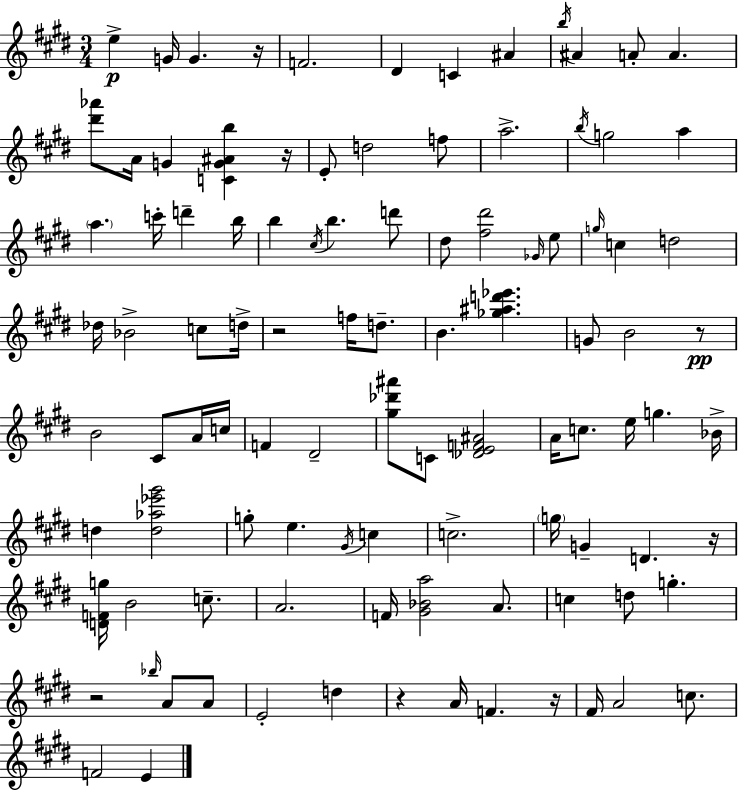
E5/q G4/s G4/q. R/s F4/h. D#4/q C4/q A#4/q {B5/s} A#4/q A4/e A4/q. [D#6,Ab6]/e A4/s G4/q [C4,G4,A#4,B5]/q R/s E4/e D5/h F5/e A5/h. {B5/s} G5/h A5/q A5/q. C6/s D6/q B5/s B5/q {C#5/s} B5/q. D6/e D#5/e [F#5,D#6]/h {Gb4/s} E5/e {G5/s} C5/q D5/h Db5/s Bb4/h C5/e D5/s R/h F5/s D5/e. B4/q. [Gb5,A#5,D6,Eb6]/q. G4/e B4/h R/e B4/h C#4/e A4/s C5/s F4/q D#4/h [G#5,Db6,A#6]/e C4/e [Db4,E4,F4,A#4]/h A4/s C5/e. E5/s G5/q. Bb4/s D5/q [D5,Ab5,Eb6,G#6]/h G5/e E5/q. {G#4/s} C5/q C5/h. G5/s G4/q D4/q. R/s [D4,F4,G5]/s B4/h C5/e. A4/h. F4/s [G#4,Bb4,A5]/h A4/e. C5/q D5/e G5/q. R/h {Bb5/s} A4/e A4/e E4/h D5/q R/q A4/s F4/q. R/s F#4/s A4/h C5/e. F4/h E4/q